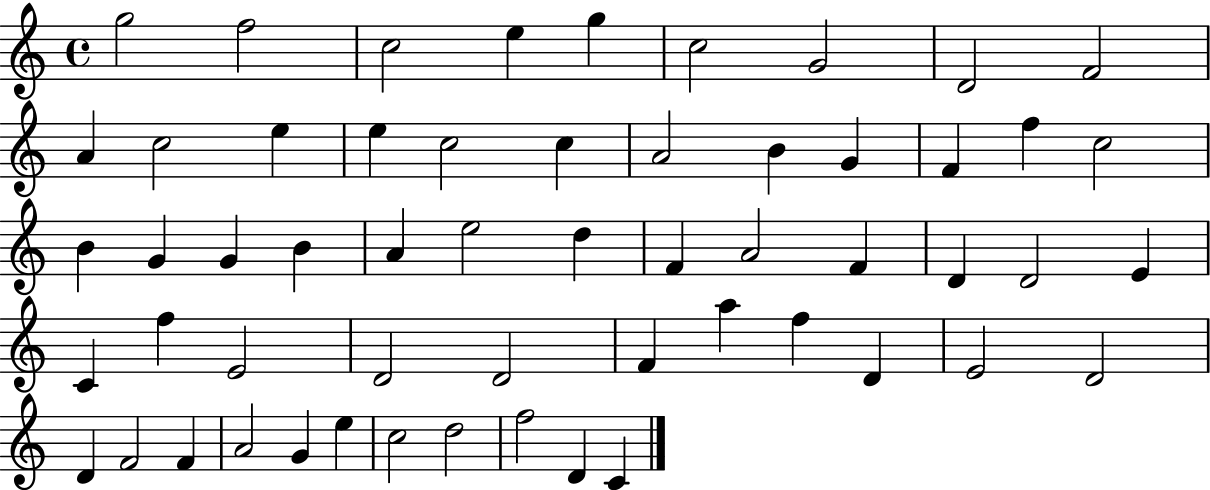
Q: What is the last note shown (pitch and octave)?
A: C4